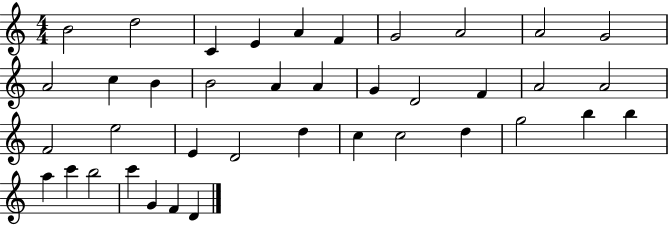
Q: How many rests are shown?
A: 0